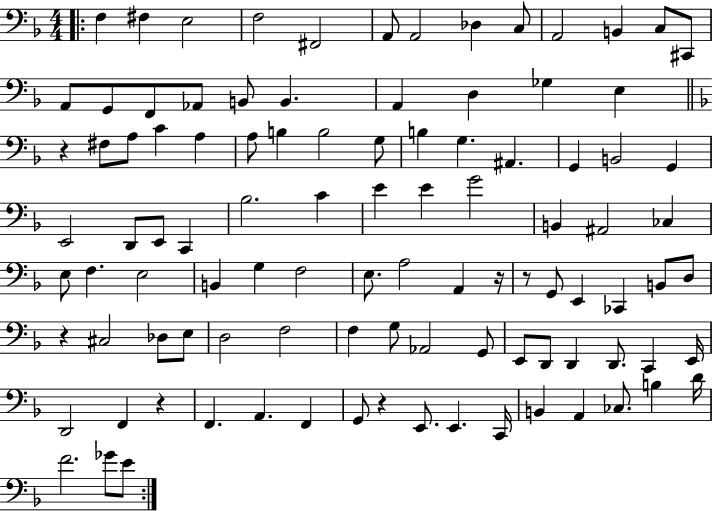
F3/q F#3/q E3/h F3/h F#2/h A2/e A2/h Db3/q C3/e A2/h B2/q C3/e C#2/e A2/e G2/e F2/e Ab2/e B2/e B2/q. A2/q D3/q Gb3/q E3/q R/q F#3/e A3/e C4/q A3/q A3/e B3/q B3/h G3/e B3/q G3/q. A#2/q. G2/q B2/h G2/q E2/h D2/e E2/e C2/q Bb3/h. C4/q E4/q E4/q G4/h B2/q A#2/h Cb3/q E3/e F3/q. E3/h B2/q G3/q F3/h E3/e. A3/h A2/q R/s R/e G2/e E2/q Cb2/q B2/e D3/e R/q C#3/h Db3/e E3/e D3/h F3/h F3/q G3/e Ab2/h G2/e E2/e D2/e D2/q D2/e. C2/q E2/s D2/h F2/q R/q F2/q. A2/q. F2/q G2/e R/q E2/e. E2/q. C2/s B2/q A2/q Cb3/e. B3/q D4/s F4/h. Gb4/e E4/e